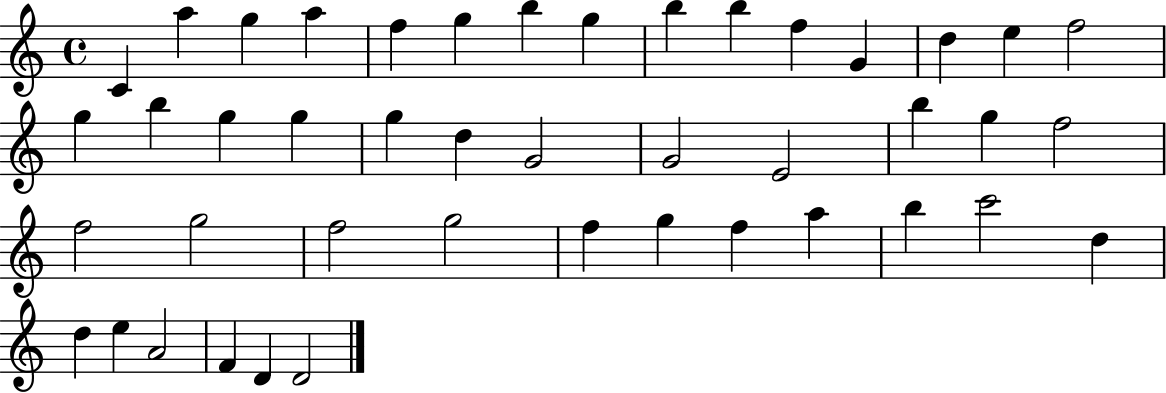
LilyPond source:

{
  \clef treble
  \time 4/4
  \defaultTimeSignature
  \key c \major
  c'4 a''4 g''4 a''4 | f''4 g''4 b''4 g''4 | b''4 b''4 f''4 g'4 | d''4 e''4 f''2 | \break g''4 b''4 g''4 g''4 | g''4 d''4 g'2 | g'2 e'2 | b''4 g''4 f''2 | \break f''2 g''2 | f''2 g''2 | f''4 g''4 f''4 a''4 | b''4 c'''2 d''4 | \break d''4 e''4 a'2 | f'4 d'4 d'2 | \bar "|."
}